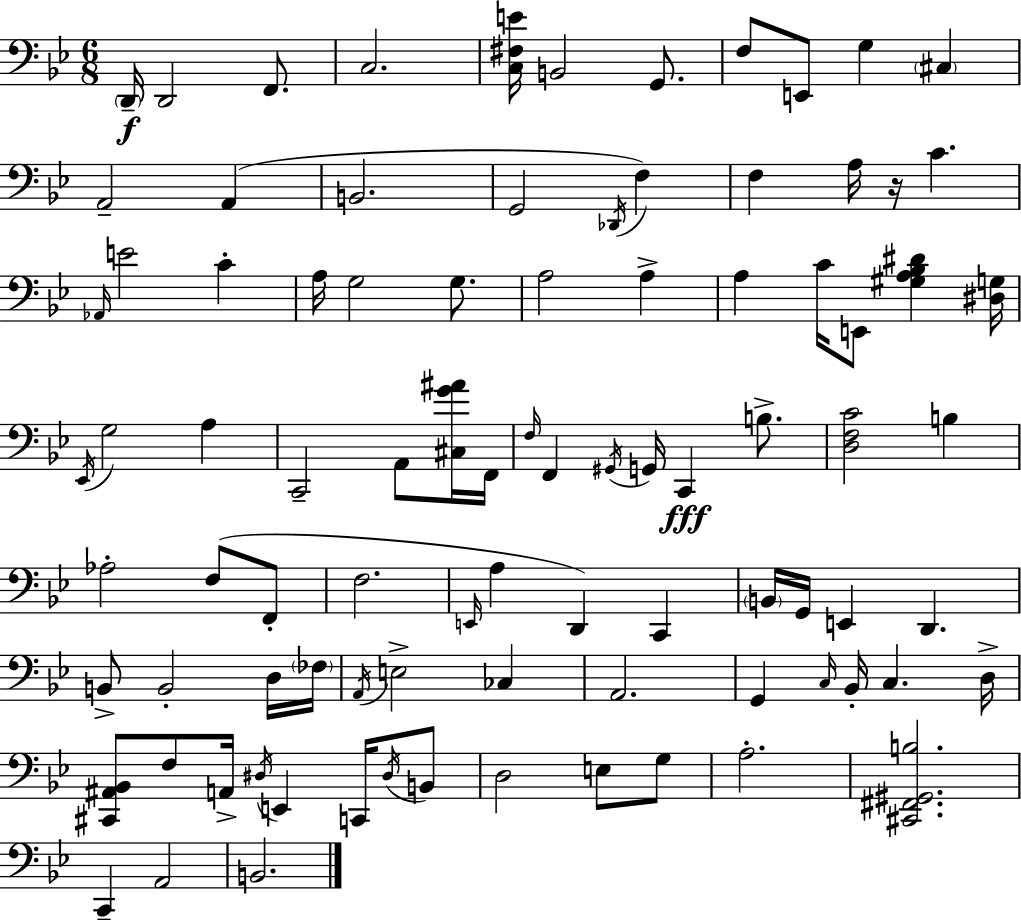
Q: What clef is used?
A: bass